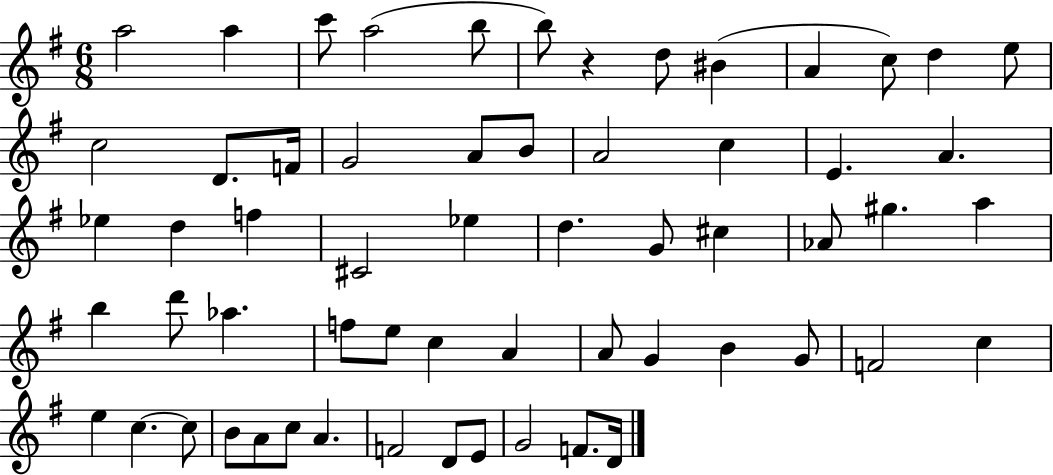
X:1
T:
M:6/8
L:1/8
K:G
a4 a2 | c' (a4 b | b) z2 d (^B2 | A2 c) d2 e |
c4 D3/2 =F/2 | G4 A B | A4 c2 | E3 A3 |
_e2 d2 =f2 | ^C4 _e2 | d3 G ^c2 | _A ^g3 =a2 |
b2 d' _a3 | =f e c2 A2 | A G2 B2 G | =F4 c2 |
e2 c3- c | B A c A3 | =F4 D E | G4 =F3/2 D/2 |]